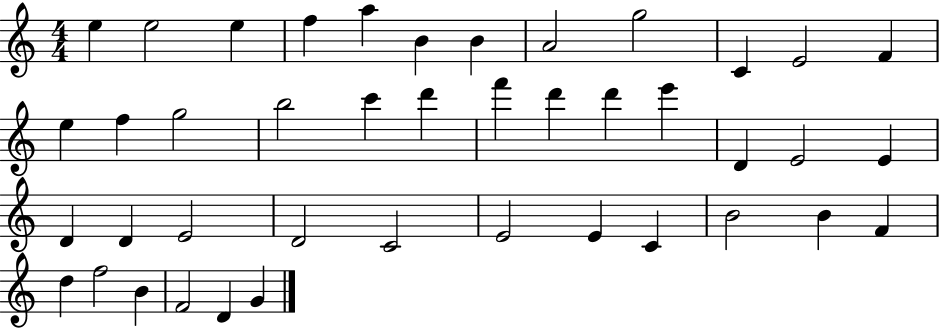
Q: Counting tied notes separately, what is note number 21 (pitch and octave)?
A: D6